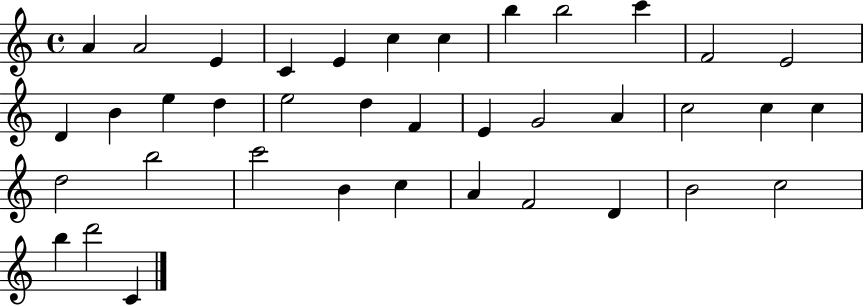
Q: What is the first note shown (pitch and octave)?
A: A4